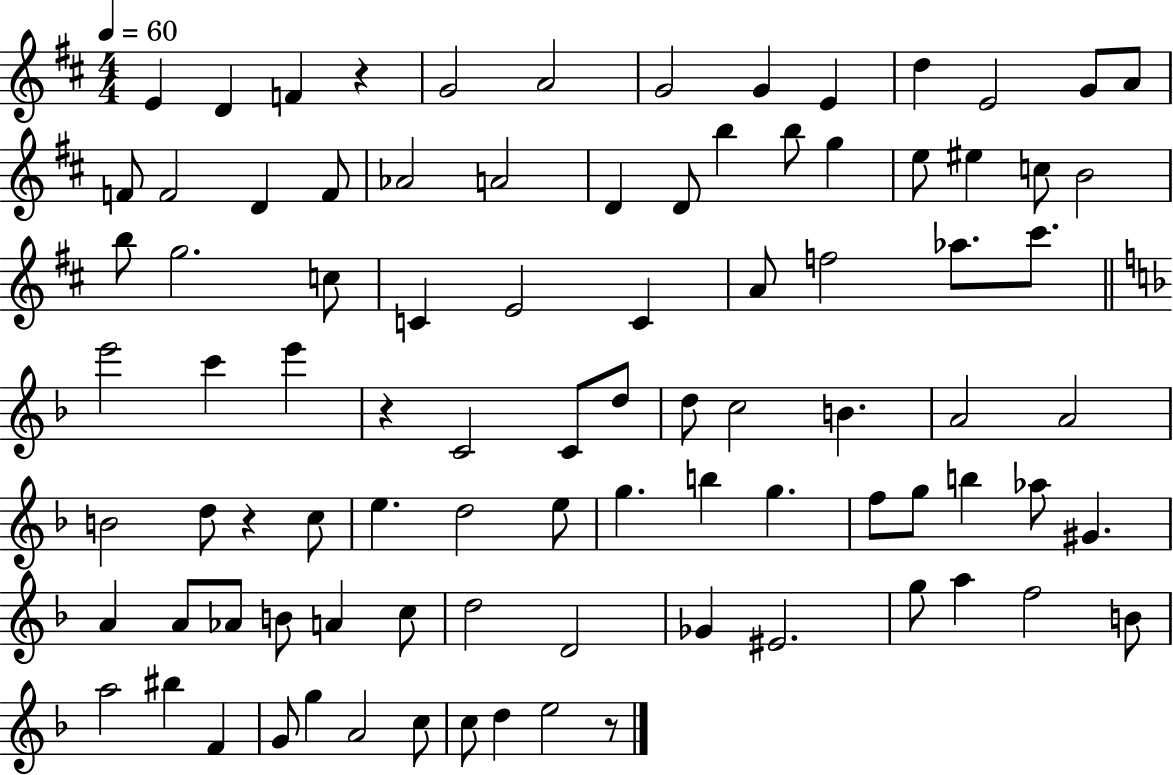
{
  \clef treble
  \numericTimeSignature
  \time 4/4
  \key d \major
  \tempo 4 = 60
  e'4 d'4 f'4 r4 | g'2 a'2 | g'2 g'4 e'4 | d''4 e'2 g'8 a'8 | \break f'8 f'2 d'4 f'8 | aes'2 a'2 | d'4 d'8 b''4 b''8 g''4 | e''8 eis''4 c''8 b'2 | \break b''8 g''2. c''8 | c'4 e'2 c'4 | a'8 f''2 aes''8. cis'''8. | \bar "||" \break \key f \major e'''2 c'''4 e'''4 | r4 c'2 c'8 d''8 | d''8 c''2 b'4. | a'2 a'2 | \break b'2 d''8 r4 c''8 | e''4. d''2 e''8 | g''4. b''4 g''4. | f''8 g''8 b''4 aes''8 gis'4. | \break a'4 a'8 aes'8 b'8 a'4 c''8 | d''2 d'2 | ges'4 eis'2. | g''8 a''4 f''2 b'8 | \break a''2 bis''4 f'4 | g'8 g''4 a'2 c''8 | c''8 d''4 e''2 r8 | \bar "|."
}